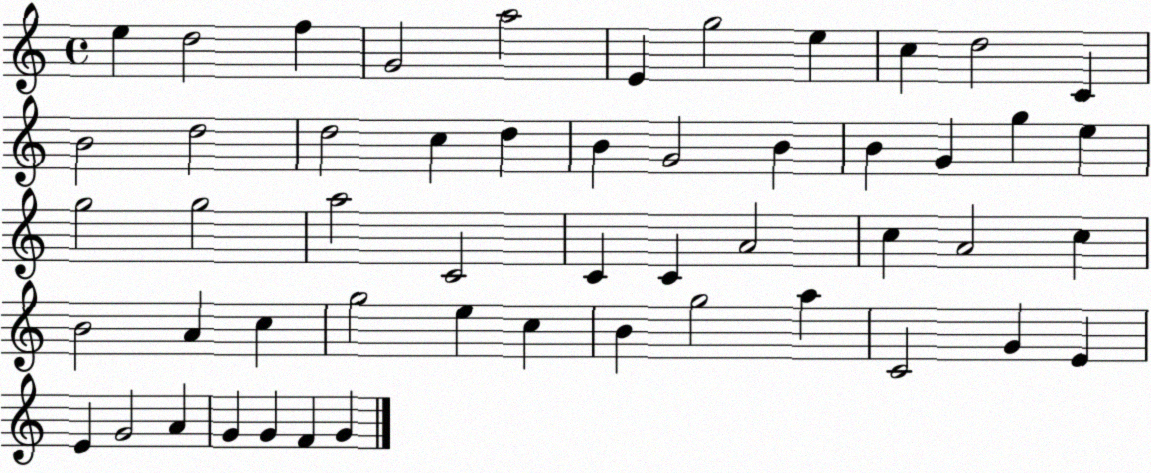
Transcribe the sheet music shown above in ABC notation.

X:1
T:
M:C
L:1/8
K:C
e2 d4 f2 | G4 a4 | E2 g4 e2 | c2 d4 C2 |
B4 d4 | d4 c2 d2 | B2 G4 B2 | B2 G2 g2 e2 |
g4 g4 | a4 C4 | C2 C2 A4 | c2 A4 c2 |
B4 A2 c2 | g4 e2 c2 | B2 g4 a2 | C4 G2 E2 |
E2 G4 A2 | G2 G2 F2 G2 |]